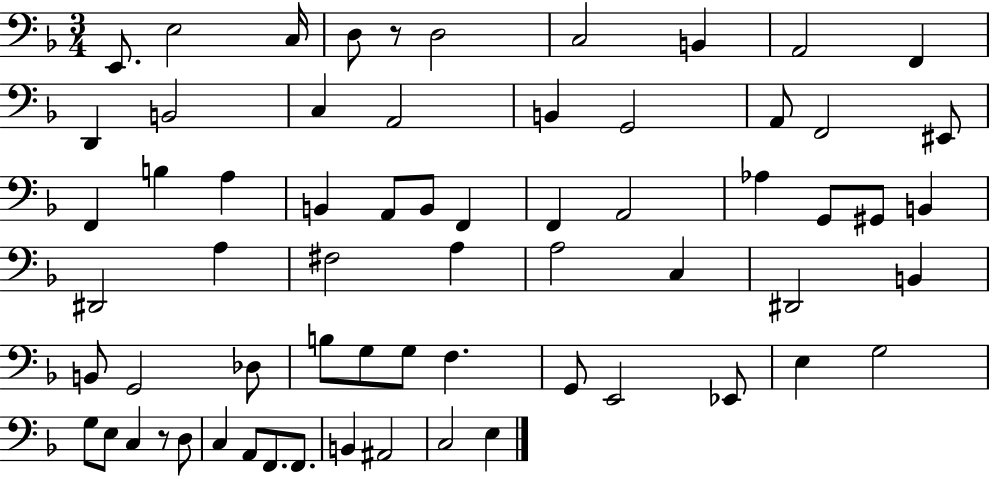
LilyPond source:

{
  \clef bass
  \numericTimeSignature
  \time 3/4
  \key f \major
  e,8. e2 c16 | d8 r8 d2 | c2 b,4 | a,2 f,4 | \break d,4 b,2 | c4 a,2 | b,4 g,2 | a,8 f,2 eis,8 | \break f,4 b4 a4 | b,4 a,8 b,8 f,4 | f,4 a,2 | aes4 g,8 gis,8 b,4 | \break dis,2 a4 | fis2 a4 | a2 c4 | dis,2 b,4 | \break b,8 g,2 des8 | b8 g8 g8 f4. | g,8 e,2 ees,8 | e4 g2 | \break g8 e8 c4 r8 d8 | c4 a,8 f,8. f,8. | b,4 ais,2 | c2 e4 | \break \bar "|."
}